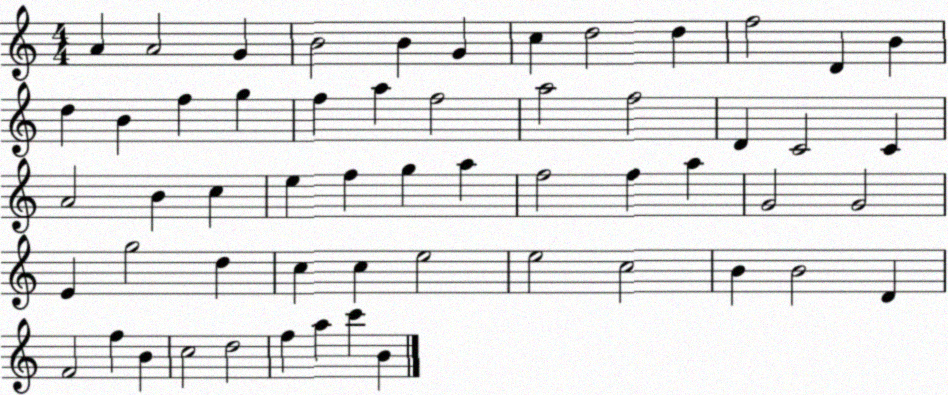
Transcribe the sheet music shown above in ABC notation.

X:1
T:
M:4/4
L:1/8
K:C
A2 A4 G2 | B4 B2 G2 | c2 d4 d2 | f4 D2 B2 |
d2 B2 f2 g2 | f2 a2 f4 | a4 f4 | D2 C4 C2 |
A4 B2 c2 | e2 f2 g2 a2 | f4 f2 a2 | G4 G4 |
E2 g4 d2 | c2 c2 e4 | e4 c4 | B2 B4 D2 |
F4 f2 B2 | c4 d4 | f2 a2 c'2 B2 |]